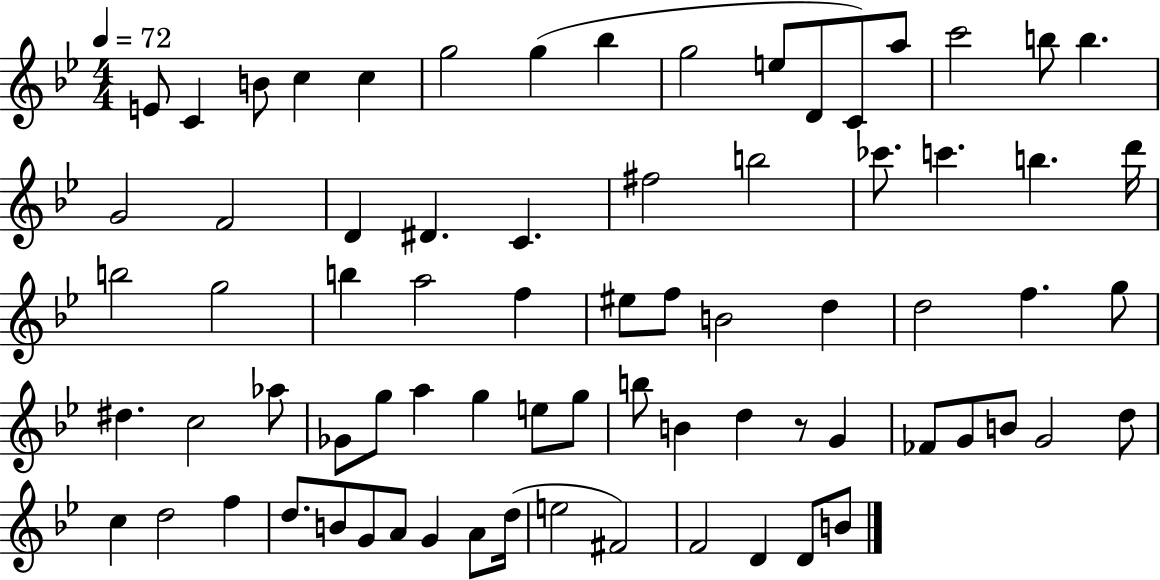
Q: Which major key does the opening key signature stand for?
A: Bb major